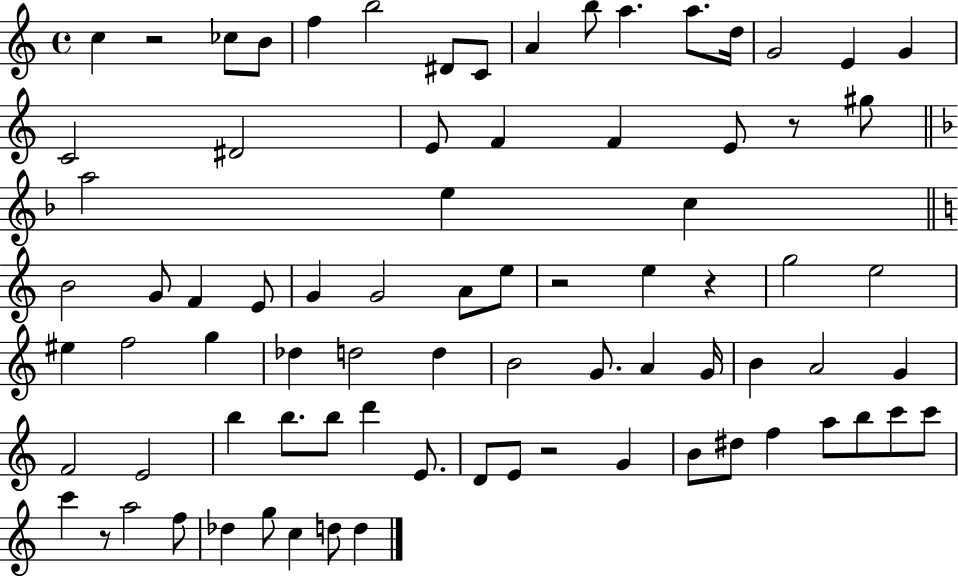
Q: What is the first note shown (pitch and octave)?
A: C5